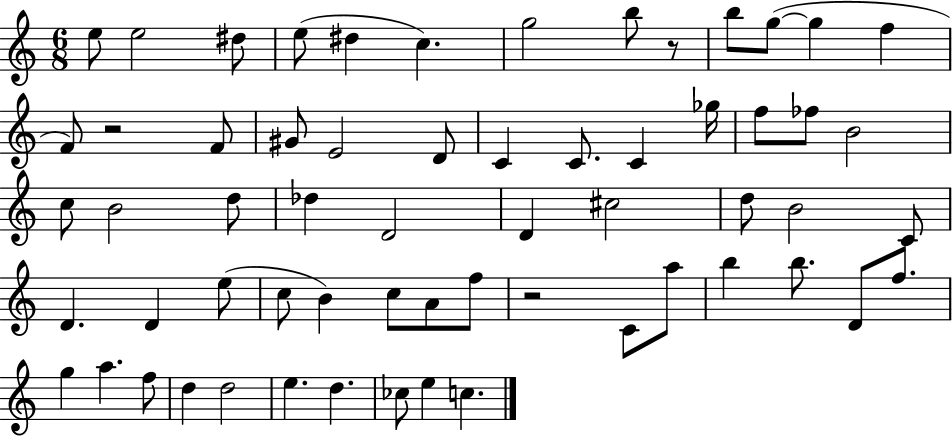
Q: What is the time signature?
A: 6/8